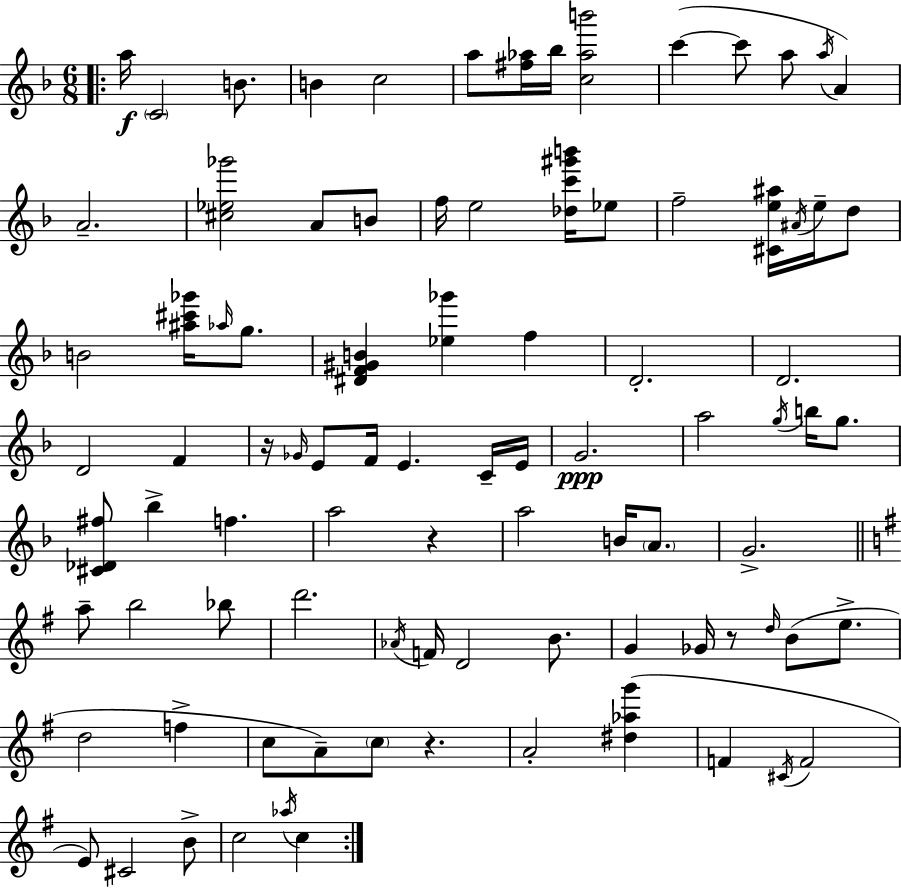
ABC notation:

X:1
T:
M:6/8
L:1/8
K:F
|: !f!a/2 C4 =B3/2 | =B2 c4 | a [^f_a]/2 b/2 [c_a=b']4 | (c'2- c' a {/a/2} A2) |
!tenuto!A6 | [^c_e_g']4 A =B | f/2 e4 [_dc'^g'=b']/2 _e | !tenuto!f4 [^Ce^a]/2 {/^A/2} !tenuto!e/2 d |
=B4 [^a^c'_g']/2 {_a/2} =g3/2 | [^DF^G=B]2 [_e_g']2 f2 | .D6 | D6 |
D4 F2 | z/2 {_G/2} E F/2 E3 !tenuto!C/2 E/2 | !ppp!G6 | a4 {/g/2} =b/2 g3/2 |
[^C_D^f] !accent!b2 =f3 | a4 z2 | a4 =B/2 A3/2 | !accent!G6 ||
K:G
!tenuto!a b4 _b | d'6 | {/_A/2} =F/2 D4 B3/2 | G2 _G/2 z {d/2} (B !accent!e3/2 |
d4 !accent!=f2 | c !tenuto!A) c z3 | .A4 ([^d_ag']2 | =F2 {/^C/2} =F4 |
E) ^C4 !accent!B | c4 {/_a/2} c2 :|